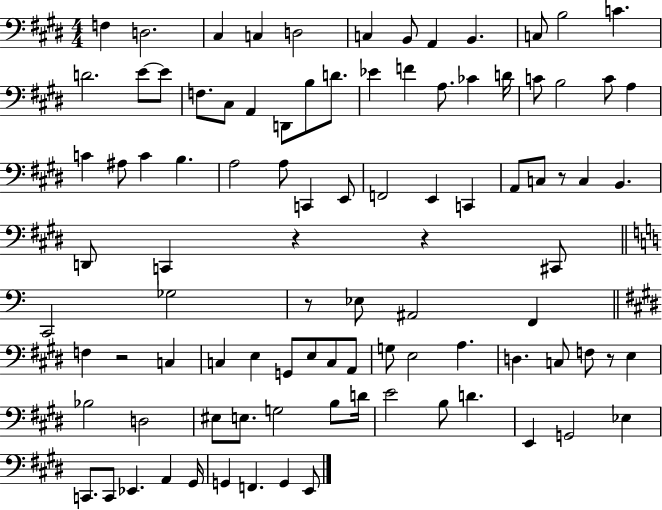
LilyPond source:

{
  \clef bass
  \numericTimeSignature
  \time 4/4
  \key e \major
  f4 d2. | cis4 c4 d2 | c4 b,8 a,4 b,4. | c8 b2 c'4. | \break d'2. e'8~ e'8 | f8. cis8 a,4 d,8 b8 d'8. | ees'4 f'4 a8. ces'4 d'16 | c'8 b2 c'8 a4 | \break c'4 ais8 c'4 b4. | a2 a8 c,4 e,8 | f,2 e,4 c,4 | a,8 c8 r8 c4 b,4. | \break d,8 c,4 r4 r4 cis,8 | \bar "||" \break \key c \major c,2 ges2 | r8 ees8 ais,2 f,4 | \bar "||" \break \key e \major f4 r2 c4 | c4 e4 g,8 e8 c8 a,8 | g8 e2 a4. | d4. c8 f8 r8 e4 | \break bes2 d2 | eis8 e8. g2 b8 d'16 | e'2 b8 d'4. | e,4 g,2 ees4 | \break c,8. c,8 ees,4. a,4 gis,16 | g,4 f,4. g,4 e,8 | \bar "|."
}